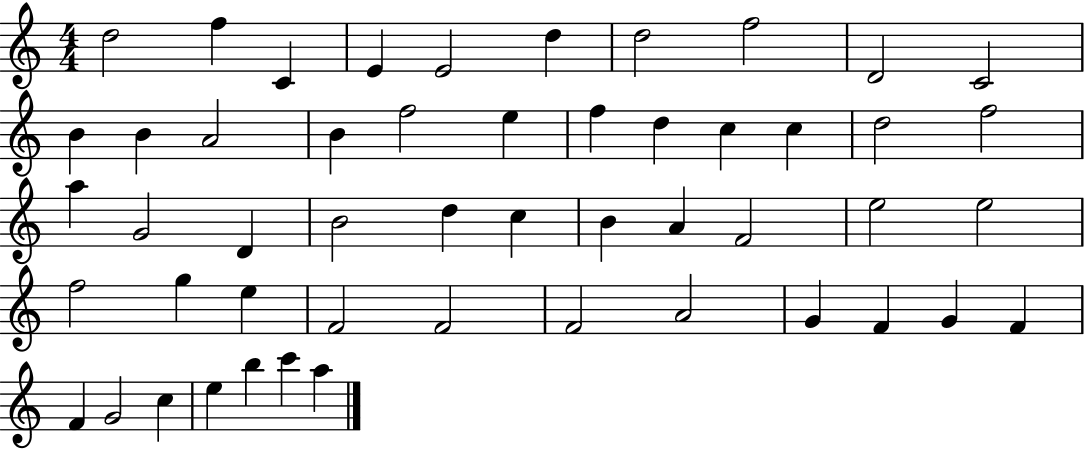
D5/h F5/q C4/q E4/q E4/h D5/q D5/h F5/h D4/h C4/h B4/q B4/q A4/h B4/q F5/h E5/q F5/q D5/q C5/q C5/q D5/h F5/h A5/q G4/h D4/q B4/h D5/q C5/q B4/q A4/q F4/h E5/h E5/h F5/h G5/q E5/q F4/h F4/h F4/h A4/h G4/q F4/q G4/q F4/q F4/q G4/h C5/q E5/q B5/q C6/q A5/q